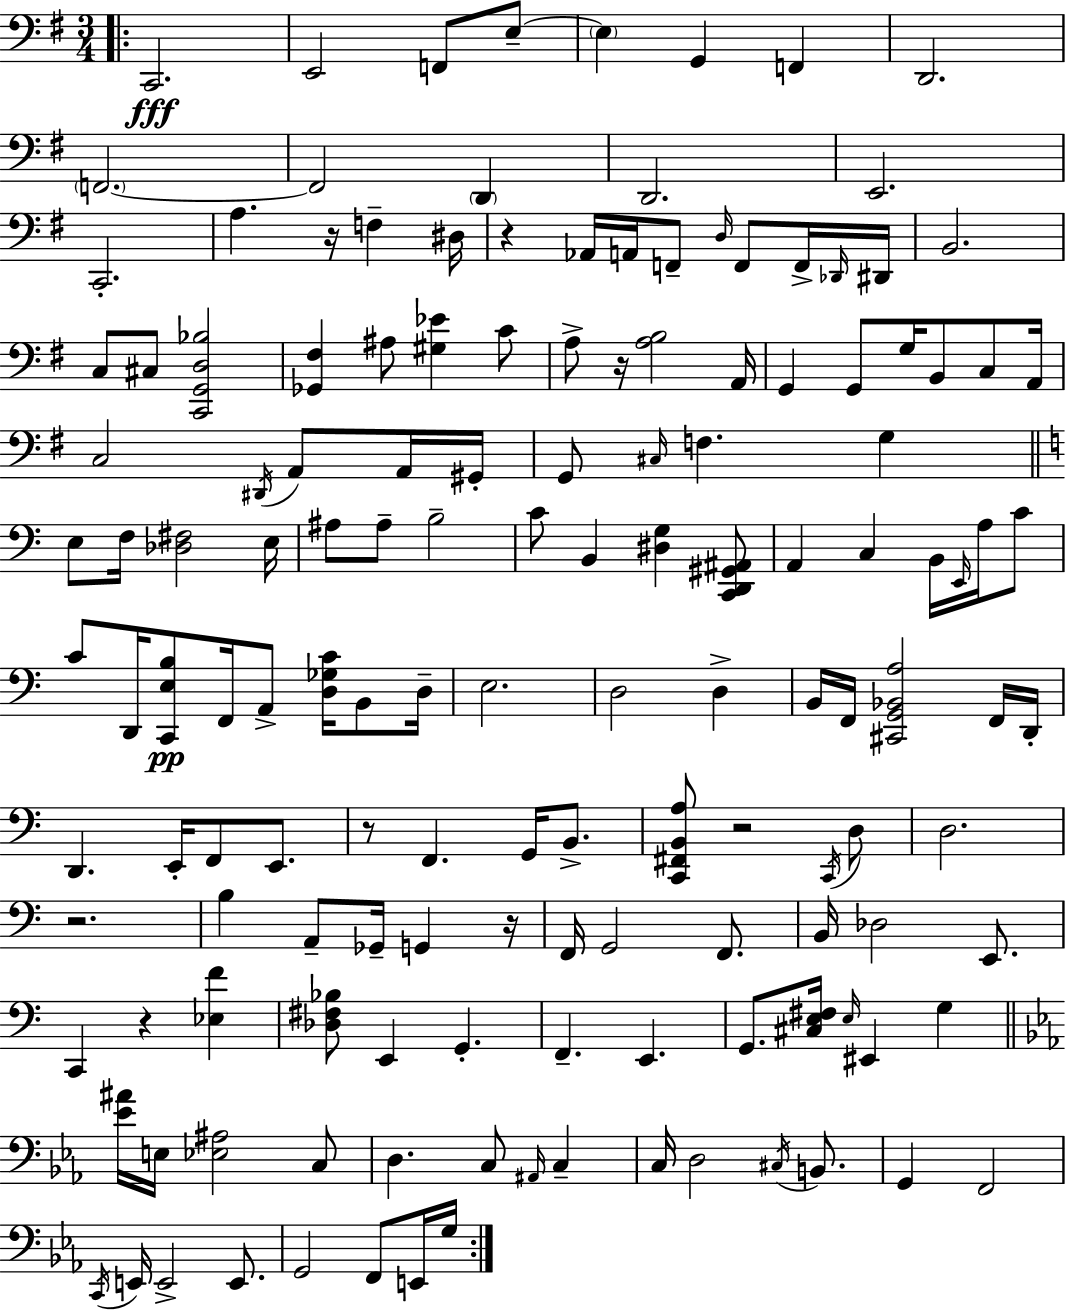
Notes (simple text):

C2/h. E2/h F2/e E3/e E3/q G2/q F2/q D2/h. F2/h. F2/h D2/q D2/h. E2/h. C2/h. A3/q. R/s F3/q D#3/s R/q Ab2/s A2/s F2/e {D3/s} F2/e F2/s {Db2/s} D#2/s B2/h. C3/e C#3/e [C2,G2,D3,Bb3]/h [Gb2,F#3]/q A#3/e [G#3,Eb4]/q C4/e A3/e R/s [A3,B3]/h A2/s G2/q G2/e G3/s B2/e C3/e A2/s C3/h {D#2/s} A2/e A2/s G#2/s G2/e {C#3/s} F3/q. G3/q E3/e F3/s [Db3,F#3]/h E3/s A#3/e A#3/e B3/h C4/e B2/q [D#3,G3]/q [C2,D2,G#2,A#2]/e A2/q C3/q B2/s {E2/s} A3/s C4/e C4/e D2/s [C2,E3,B3]/e F2/s A2/e [D3,Gb3,C4]/s B2/e D3/s E3/h. D3/h D3/q B2/s F2/s [C#2,G2,Bb2,A3]/h F2/s D2/s D2/q. E2/s F2/e E2/e. R/e F2/q. G2/s B2/e. [C2,F#2,B2,A3]/e R/h {C2/s} D3/e D3/h. R/h. B3/q A2/e Gb2/s G2/q R/s F2/s G2/h F2/e. B2/s Db3/h E2/e. C2/q R/q [Eb3,F4]/q [Db3,F#3,Bb3]/e E2/q G2/q. F2/q. E2/q. G2/e. [C#3,E3,F#3]/s {E3/s} E#2/q G3/q [Eb4,A#4]/s E3/s [Eb3,A#3]/h C3/e D3/q. C3/e {A#2/s} C3/q C3/s D3/h {C#3/s} B2/e. G2/q F2/h {C2/s} E2/s E2/h E2/e. G2/h F2/e E2/s G3/s